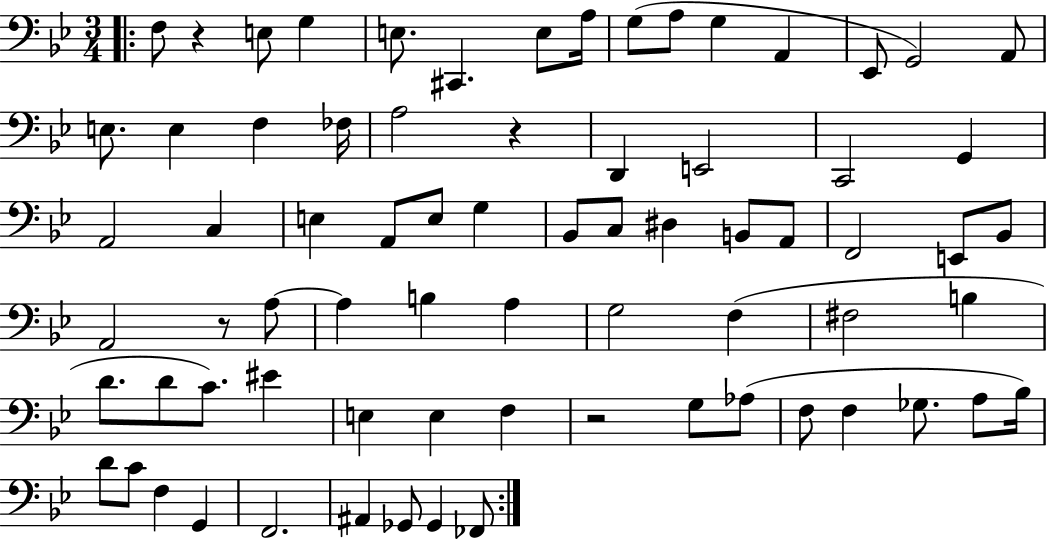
F3/e R/q E3/e G3/q E3/e. C#2/q. E3/e A3/s G3/e A3/e G3/q A2/q Eb2/e G2/h A2/e E3/e. E3/q F3/q Fb3/s A3/h R/q D2/q E2/h C2/h G2/q A2/h C3/q E3/q A2/e E3/e G3/q Bb2/e C3/e D#3/q B2/e A2/e F2/h E2/e Bb2/e A2/h R/e A3/e A3/q B3/q A3/q G3/h F3/q F#3/h B3/q D4/e. D4/e C4/e. E#4/q E3/q E3/q F3/q R/h G3/e Ab3/e F3/e F3/q Gb3/e. A3/e Bb3/s D4/e C4/e F3/q G2/q F2/h. A#2/q Gb2/e Gb2/q Fb2/e